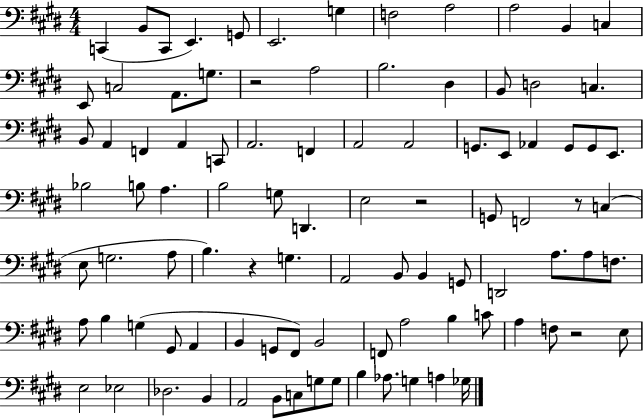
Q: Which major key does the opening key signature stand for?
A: E major